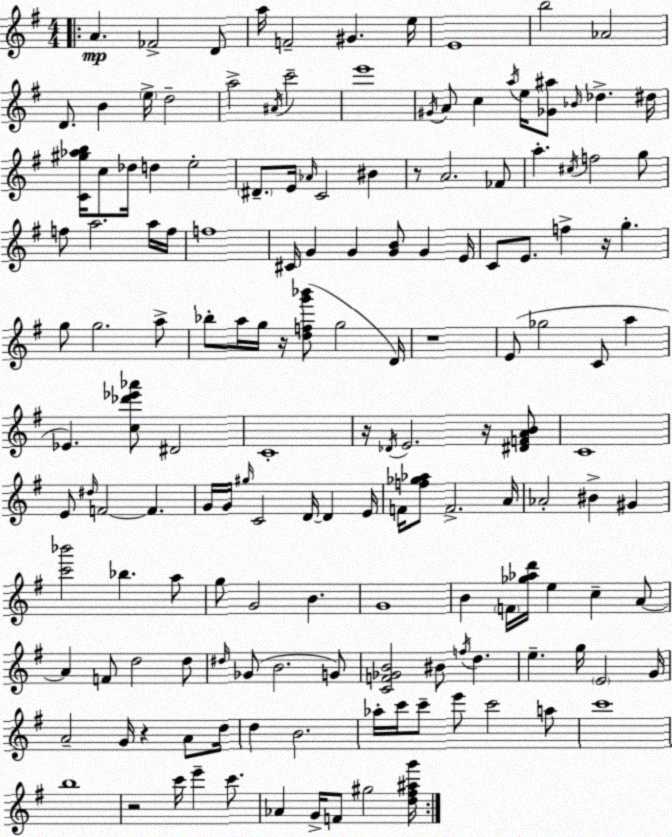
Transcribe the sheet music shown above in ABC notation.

X:1
T:
M:4/4
L:1/8
K:G
|: !mp!A3 !accent!_F4 D | a/2 !tenuto!=F4 ^G3 e/2 | E8 | b4 _A4 |
D3/2 B2 !accent!e/2 !tenuto!d4 | !accent!a4 {/^A/2} !tenuto!c'4 | e'8 | {/^G/2} A c2 {/a/2} e/2 [_G^a] {_B/2} !accent!_d3 ^d/2 |
[C^g_ab]/2 c _d/2 =d2 .e4 | !tenuto!^D3/2 E/2 {_A/2} C4 ^B2 | z A6 _F | .a3 {/^c/2} =f4 g |
=f a6 a/2 =f/2 | =f8 | ^C/2 G2 G2 [GB] G2 E/2 | C E3/2 !accent!=f2 z/2 .g3 |
g g6 !accent!a | ._b a/2 g/2 z/2 ([d=fg'_b'] g4 D/2) | z8 | (E _g4 C a2 |
_E3) [c_d'_e'_a'] ^D4 | .C8 | z/2 {/_D/2} E6 z/2 [^D=FAB] | C8 |
E {^d/2} =F4- =F3 | G/2 G/2 {^g/2} C4 D/2- D2 E/2 | =F/2 [=f_g_a] !accent!=F6 =A/2 | ._A4 !accent!^B2 ^G2 |
[c'_b']4 _b3 a | g G4 B3 | G8 | B2 =F/2 [_g_ad']/2 e2 !tenuto!c2 =A- |
A2 =F d4 d | {^d/2} (_G B6 =G) | [C=F_GB]4 ^B {/=f/2} d3 | !tenuto!e3 g/2 E4 G/2 |
!tenuto!A4 G/2 z2 A d/2 | d2 B6 | ._a/2 c'/2 !tenuto!c' e' c'4 =a | c'8 |
b8 | z4 c'/2 !tenuto!e'2 c'3/2 | _A2 !accent!G/2 =F ^g4 [d^f^a=g']/2 :|